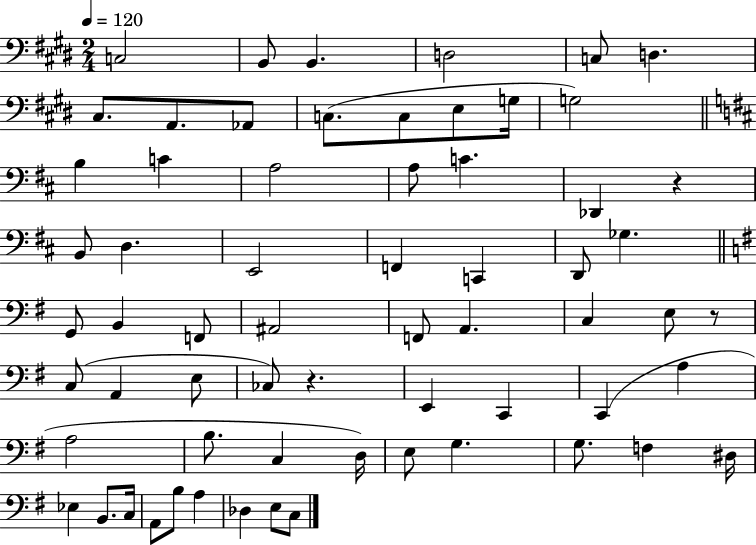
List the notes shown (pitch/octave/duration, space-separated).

C3/h B2/e B2/q. D3/h C3/e D3/q. C#3/e. A2/e. Ab2/e C3/e. C3/e E3/e G3/s G3/h B3/q C4/q A3/h A3/e C4/q. Db2/q R/q B2/e D3/q. E2/h F2/q C2/q D2/e Gb3/q. G2/e B2/q F2/e A#2/h F2/e A2/q. C3/q E3/e R/e C3/e A2/q E3/e Cb3/e R/q. E2/q C2/q C2/q A3/q A3/h B3/e. C3/q D3/s E3/e G3/q. G3/e. F3/q D#3/s Eb3/q B2/e. C3/s A2/e B3/e A3/q Db3/q E3/e C3/e